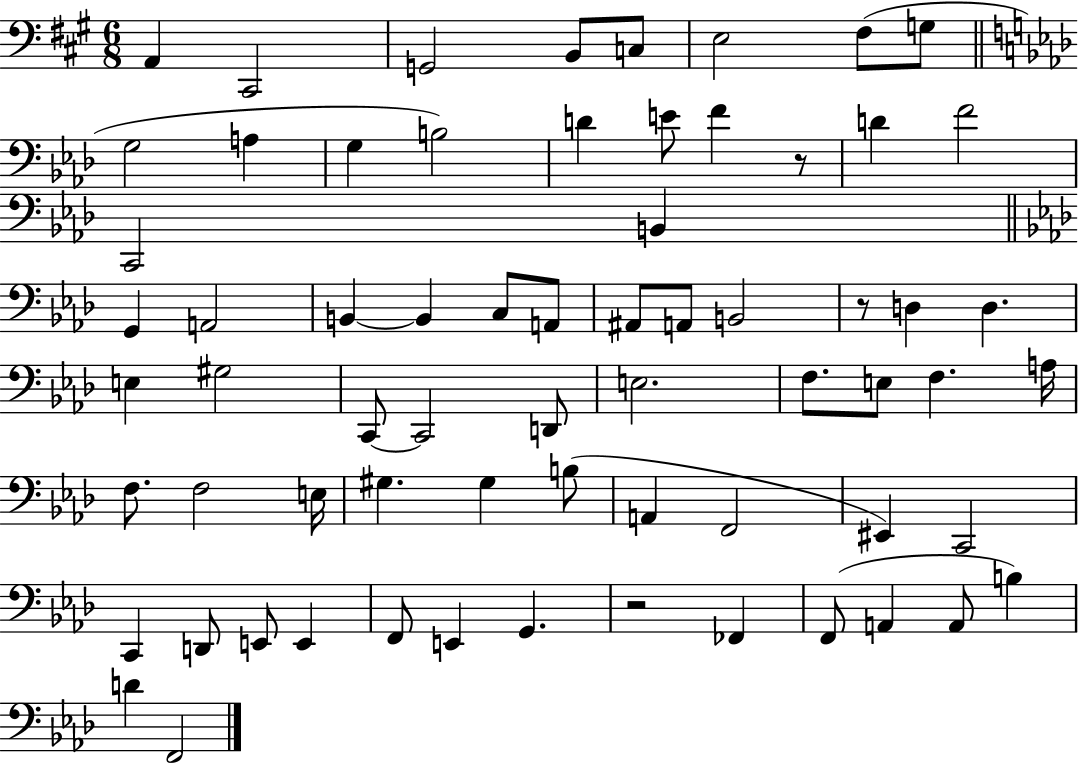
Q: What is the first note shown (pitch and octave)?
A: A2